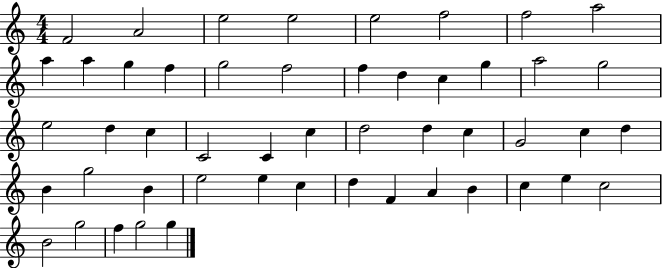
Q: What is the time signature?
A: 4/4